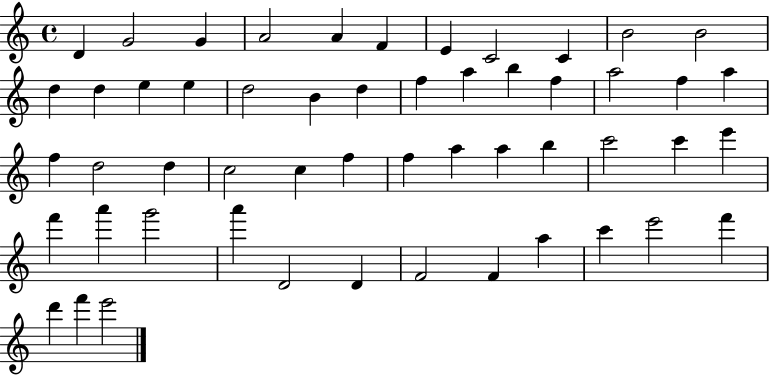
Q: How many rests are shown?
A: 0